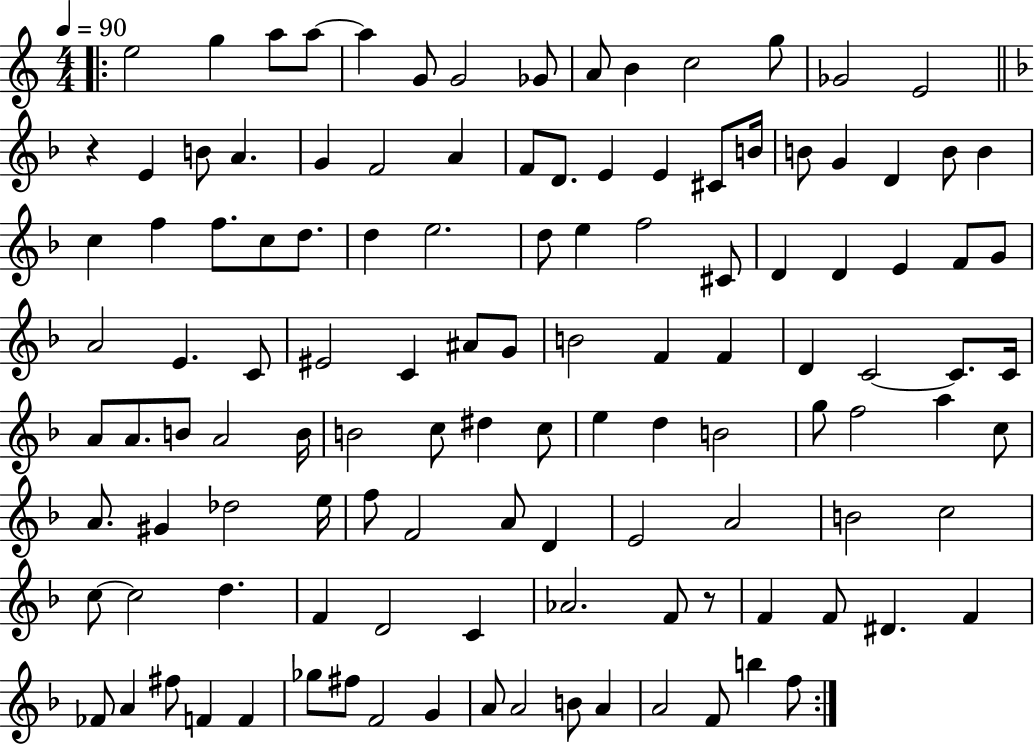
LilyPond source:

{
  \clef treble
  \numericTimeSignature
  \time 4/4
  \key c \major
  \tempo 4 = 90
  \repeat volta 2 { \bar ".|:" e''2 g''4 a''8 a''8~ | a''4 g'8 g'2 ges'8 | a'8 b'4 c''2 g''8 | ges'2 e'2 | \break \bar "||" \break \key d \minor r4 e'4 b'8 a'4. | g'4 f'2 a'4 | f'8 d'8. e'4 e'4 cis'8 b'16 | b'8 g'4 d'4 b'8 b'4 | \break c''4 f''4 f''8. c''8 d''8. | d''4 e''2. | d''8 e''4 f''2 cis'8 | d'4 d'4 e'4 f'8 g'8 | \break a'2 e'4. c'8 | eis'2 c'4 ais'8 g'8 | b'2 f'4 f'4 | d'4 c'2~ c'8. c'16 | \break a'8 a'8. b'8 a'2 b'16 | b'2 c''8 dis''4 c''8 | e''4 d''4 b'2 | g''8 f''2 a''4 c''8 | \break a'8. gis'4 des''2 e''16 | f''8 f'2 a'8 d'4 | e'2 a'2 | b'2 c''2 | \break c''8~ c''2 d''4. | f'4 d'2 c'4 | aes'2. f'8 r8 | f'4 f'8 dis'4. f'4 | \break fes'8 a'4 fis''8 f'4 f'4 | ges''8 fis''8 f'2 g'4 | a'8 a'2 b'8 a'4 | a'2 f'8 b''4 f''8 | \break }
}